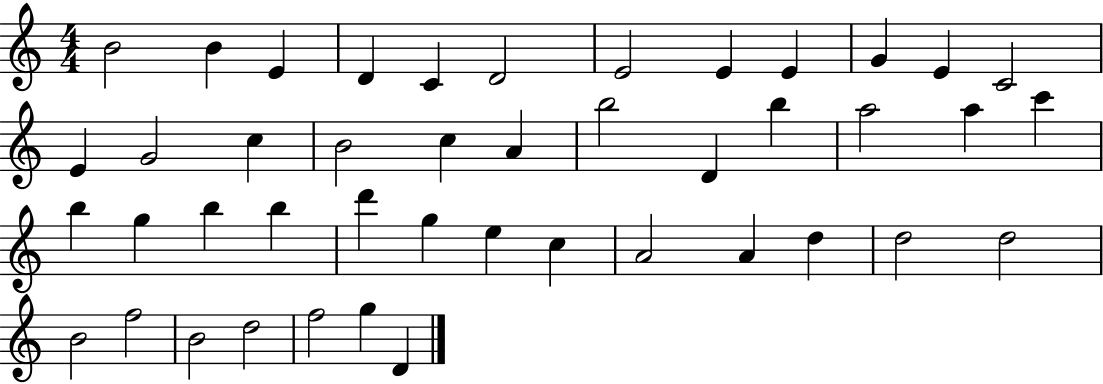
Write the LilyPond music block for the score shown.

{
  \clef treble
  \numericTimeSignature
  \time 4/4
  \key c \major
  b'2 b'4 e'4 | d'4 c'4 d'2 | e'2 e'4 e'4 | g'4 e'4 c'2 | \break e'4 g'2 c''4 | b'2 c''4 a'4 | b''2 d'4 b''4 | a''2 a''4 c'''4 | \break b''4 g''4 b''4 b''4 | d'''4 g''4 e''4 c''4 | a'2 a'4 d''4 | d''2 d''2 | \break b'2 f''2 | b'2 d''2 | f''2 g''4 d'4 | \bar "|."
}